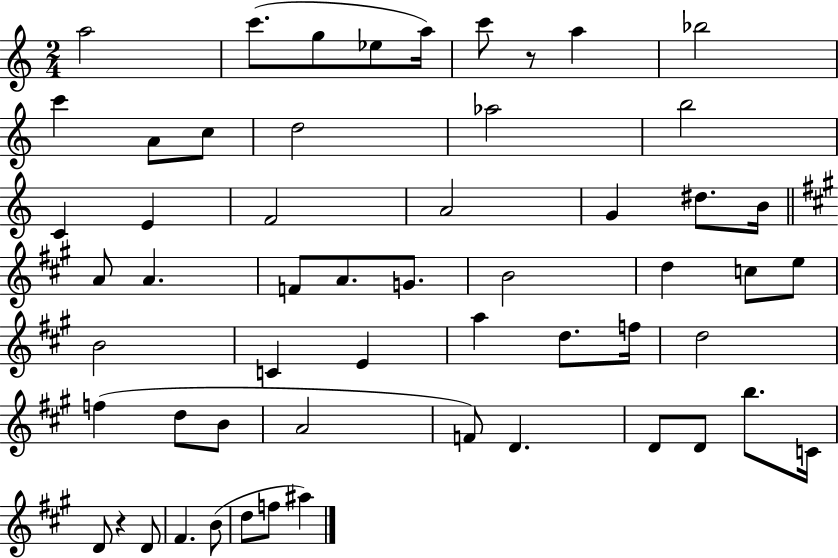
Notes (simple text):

A5/h C6/e. G5/e Eb5/e A5/s C6/e R/e A5/q Bb5/h C6/q A4/e C5/e D5/h Ab5/h B5/h C4/q E4/q F4/h A4/h G4/q D#5/e. B4/s A4/e A4/q. F4/e A4/e. G4/e. B4/h D5/q C5/e E5/e B4/h C4/q E4/q A5/q D5/e. F5/s D5/h F5/q D5/e B4/e A4/h F4/e D4/q. D4/e D4/e B5/e. C4/s D4/e R/q D4/e F#4/q. B4/e D5/e F5/e A#5/q